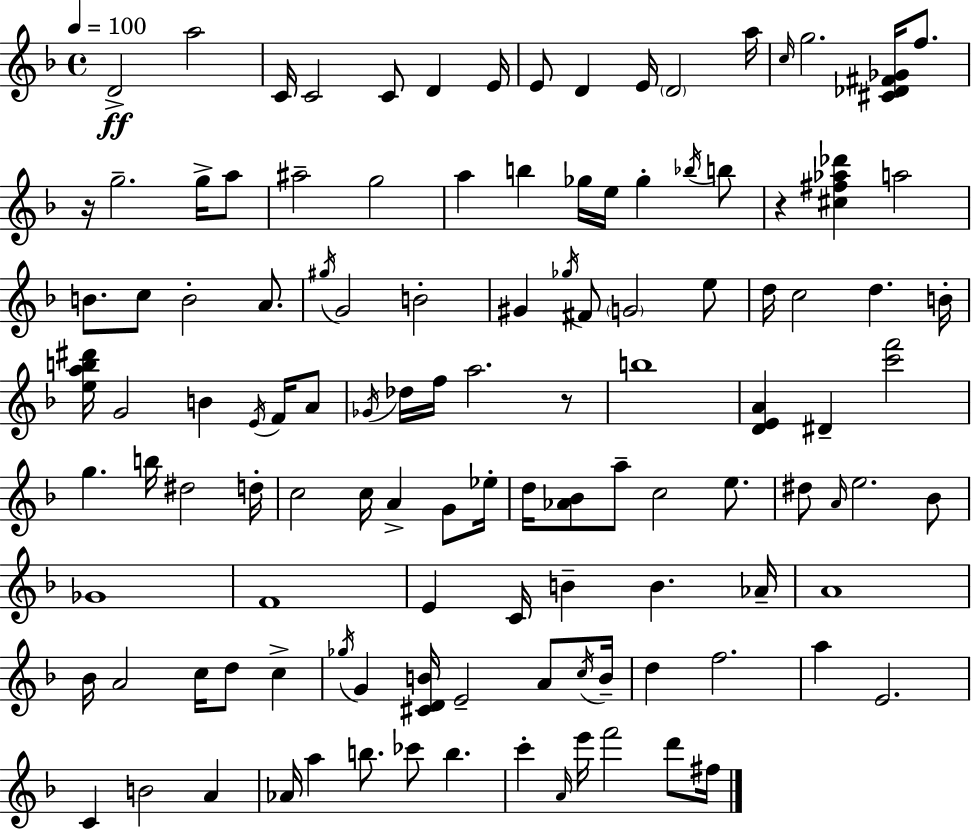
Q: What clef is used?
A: treble